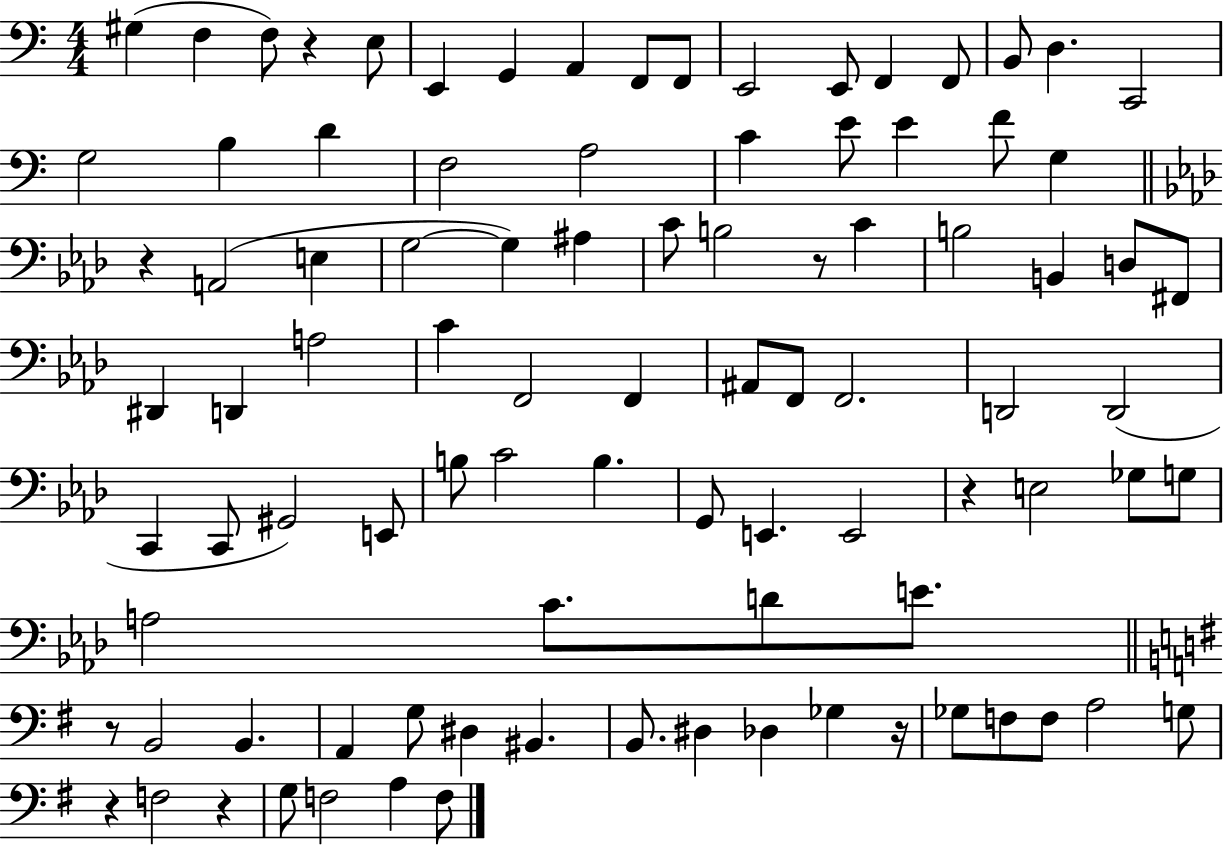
X:1
T:
M:4/4
L:1/8
K:C clef=bass
(^G,2 F,2 F,) z2 E, | E,,2 G,,2 A,,2 F,, F,, | E,,4 E,, F,,2 F,, | B,, D,3 C,,4 |
G,4 B,2 D2 | F,4 A,4 | C2 E E2 F G,2 ||
K:Fm clef=bass
z2 (=A,,4 =E,2 | G,4- G,2) ^A,2 | C =B,4 z C2 | =B,4 =B,,2 =D, ^F,, |
^D,,2 =D,,2 =A,4 | C2 F,,4 F,,2 | ^A,, F,, F,,6 | =D,,4 (=D,,4 |
C,,2 C,, ^G,,4) =E,, | =B, C4 =B,3 | G,, =E,,3 =E,,4 | z2 =E,4 _G, =G, |
=A,4 C3/2 =D =E3/2 ||
K:Em clef=bass
z B,,4 B,,3 | A,,2 G, ^D,2 ^B,,3 | B,,3/2 ^D,2 _D,2 _G,2 z/2 | _G, =F, =F, A,4 =G, |
z2 =F,4 z2 | G, =F,4 A,2 =F, |]